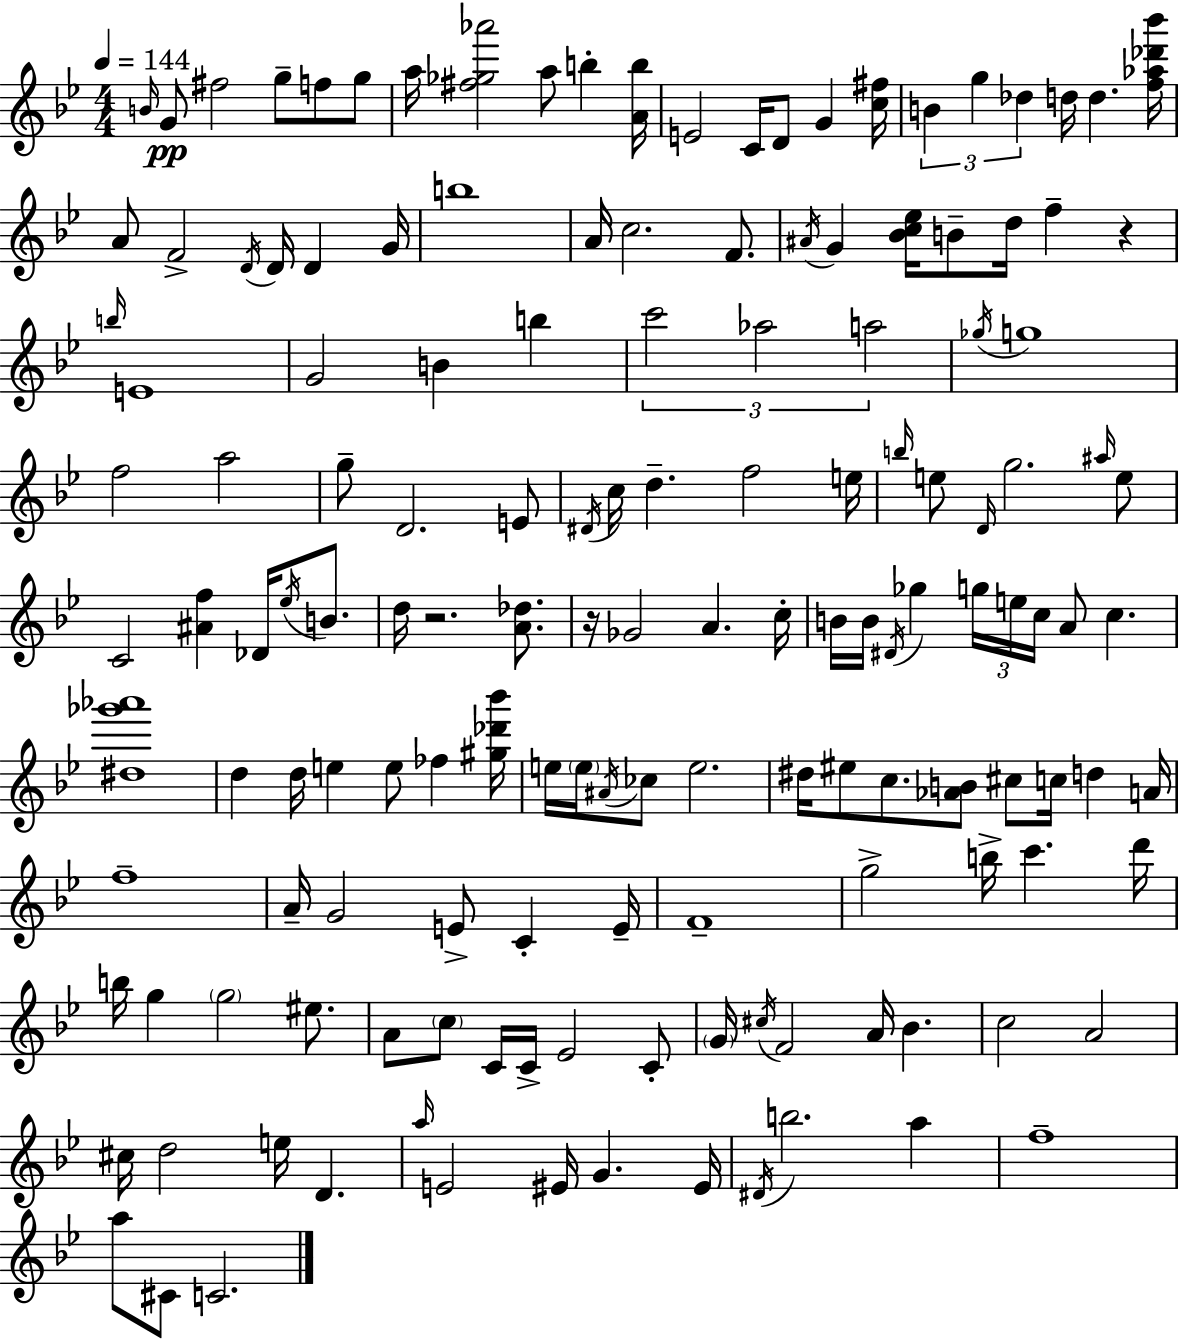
{B4/s} G4/e F#5/h G5/e F5/e G5/e A5/s [F#5,Gb5,Ab6]/h A5/e B5/q [A4,B5]/s E4/h C4/s D4/e G4/q [C5,F#5]/s 3(B4/q G5/q Db5/q) D5/s D5/q. [F5,Ab5,Db6,Bb6]/s A4/e F4/h {D4/s} D4/s D4/q G4/s B5/w A4/s C5/h. F4/e. {A#4/s} G4/q [Bb4,C5,Eb5]/s B4/e D5/s F5/q R/q {B5/s} E4/w G4/h B4/q B5/q 3(C6/h Ab5/h A5/h) {Gb5/s} G5/w F5/h A5/h G5/e D4/h. E4/e {D#4/s} C5/s D5/q. F5/h E5/s {B5/s} E5/e {D4/s} G5/h. {A#5/s} E5/e C4/h [A#4,F5]/q Db4/s {Eb5/s} B4/e. D5/s R/h. [A4,Db5]/e. R/s Gb4/h A4/q. C5/s B4/s B4/s {D#4/s} Gb5/q 3(G5/s E5/s C5/s) A4/e C5/q. [D#5,Gb6,Ab6]/w D5/q D5/s E5/q E5/e Fb5/q [G#5,Db6,Bb6]/s E5/s E5/s {A#4/s} Cb5/e E5/h. D#5/s E#5/e C5/e. [Ab4,B4]/e C#5/e C5/s D5/q A4/s F5/w A4/s G4/h E4/e C4/q E4/s F4/w G5/h B5/s C6/q. D6/s B5/s G5/q G5/h E#5/e. A4/e C5/e C4/s C4/s Eb4/h C4/e G4/s {C#5/s} F4/h A4/s Bb4/q. C5/h A4/h C#5/s D5/h E5/s D4/q. {A5/s} E4/h E#4/s G4/q. E#4/s {D#4/s} B5/h. A5/q F5/w A5/e C#4/e C4/h.